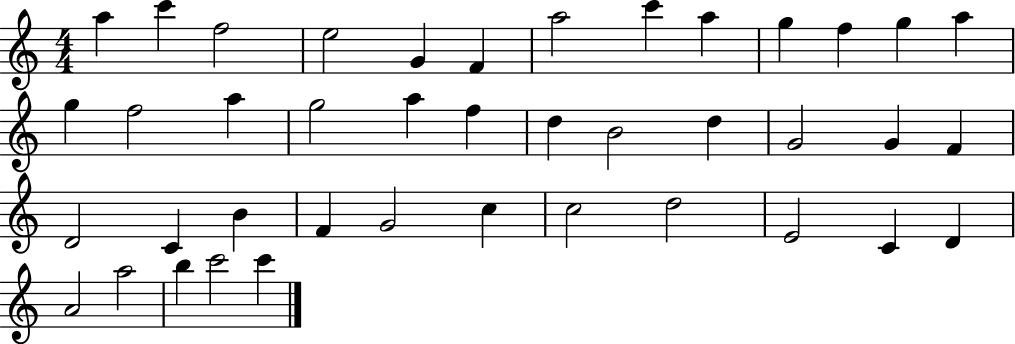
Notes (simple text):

A5/q C6/q F5/h E5/h G4/q F4/q A5/h C6/q A5/q G5/q F5/q G5/q A5/q G5/q F5/h A5/q G5/h A5/q F5/q D5/q B4/h D5/q G4/h G4/q F4/q D4/h C4/q B4/q F4/q G4/h C5/q C5/h D5/h E4/h C4/q D4/q A4/h A5/h B5/q C6/h C6/q